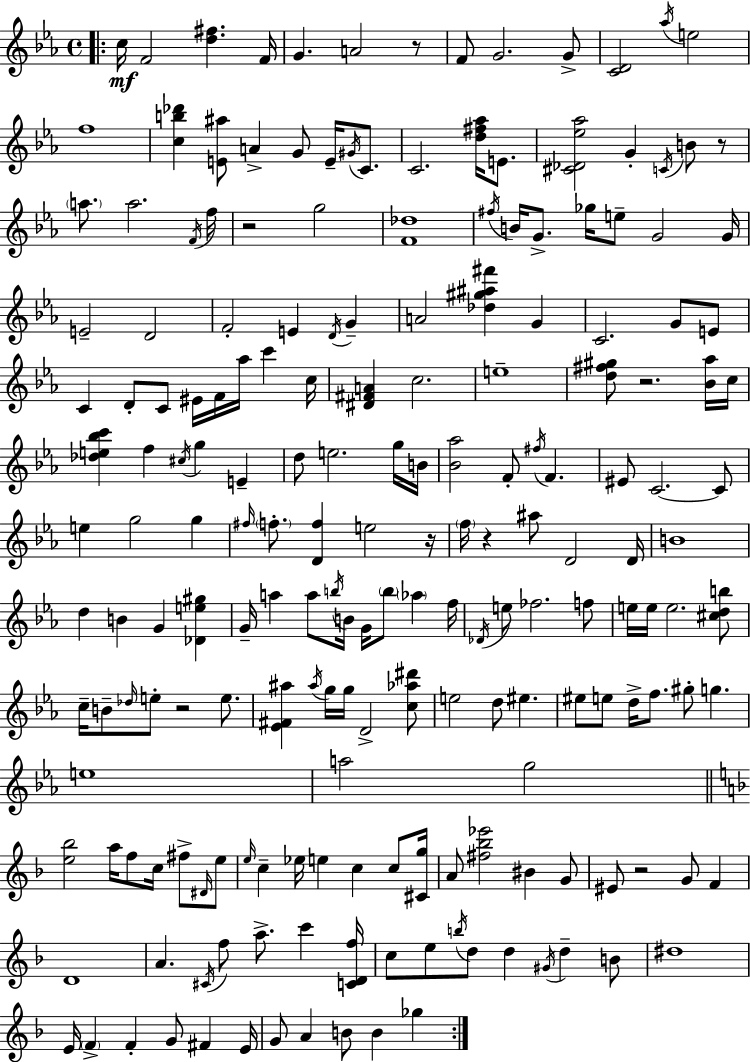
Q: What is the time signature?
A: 4/4